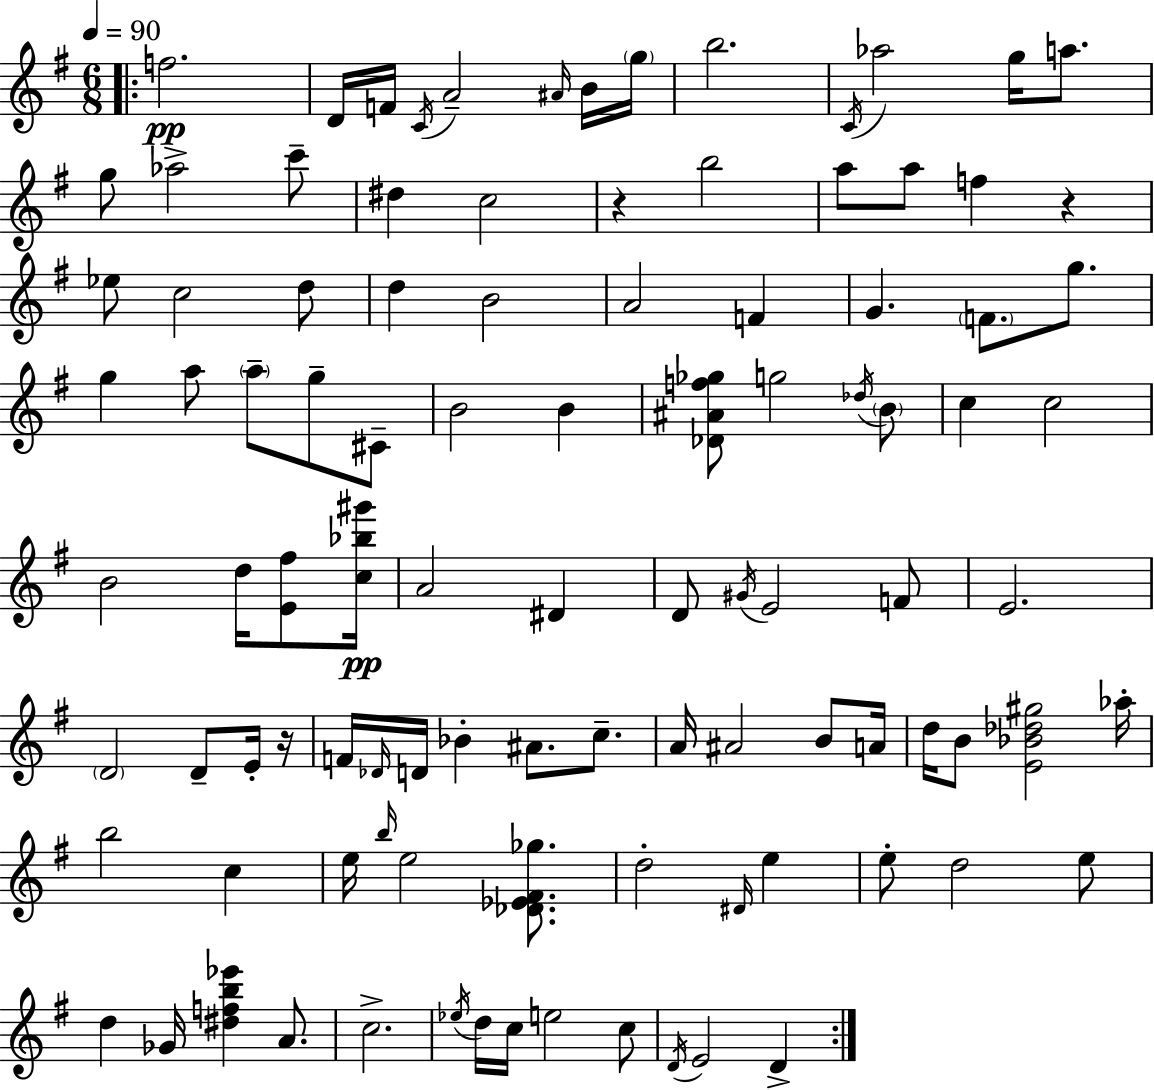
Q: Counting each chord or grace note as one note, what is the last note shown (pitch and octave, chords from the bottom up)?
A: D4